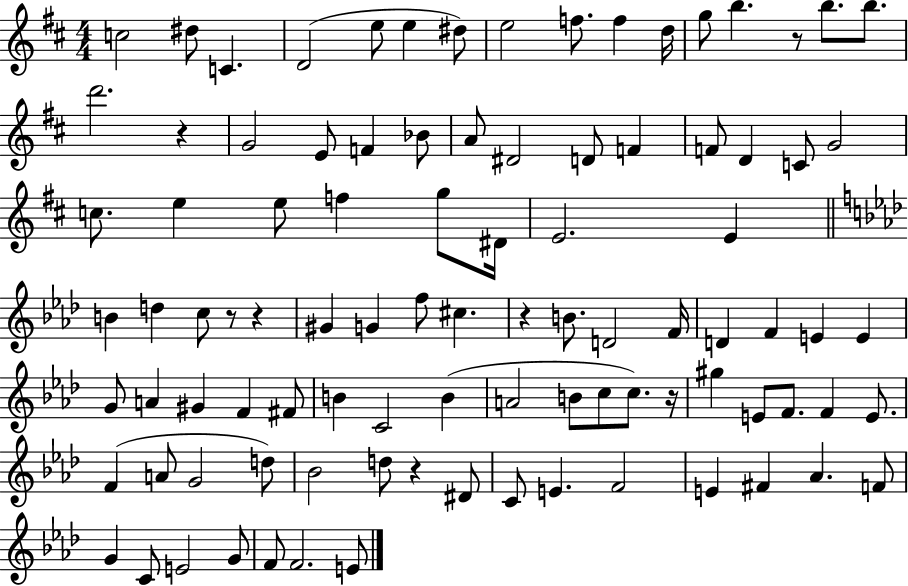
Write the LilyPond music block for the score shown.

{
  \clef treble
  \numericTimeSignature
  \time 4/4
  \key d \major
  c''2 dis''8 c'4. | d'2( e''8 e''4 dis''8) | e''2 f''8. f''4 d''16 | g''8 b''4. r8 b''8. b''8. | \break d'''2. r4 | g'2 e'8 f'4 bes'8 | a'8 dis'2 d'8 f'4 | f'8 d'4 c'8 g'2 | \break c''8. e''4 e''8 f''4 g''8 dis'16 | e'2. e'4 | \bar "||" \break \key aes \major b'4 d''4 c''8 r8 r4 | gis'4 g'4 f''8 cis''4. | r4 b'8. d'2 f'16 | d'4 f'4 e'4 e'4 | \break g'8 a'4 gis'4 f'4 fis'8 | b'4 c'2 b'4( | a'2 b'8 c''8 c''8.) r16 | gis''4 e'8 f'8. f'4 e'8. | \break f'4( a'8 g'2 d''8) | bes'2 d''8 r4 dis'8 | c'8 e'4. f'2 | e'4 fis'4 aes'4. f'8 | \break g'4 c'8 e'2 g'8 | f'8 f'2. e'8 | \bar "|."
}